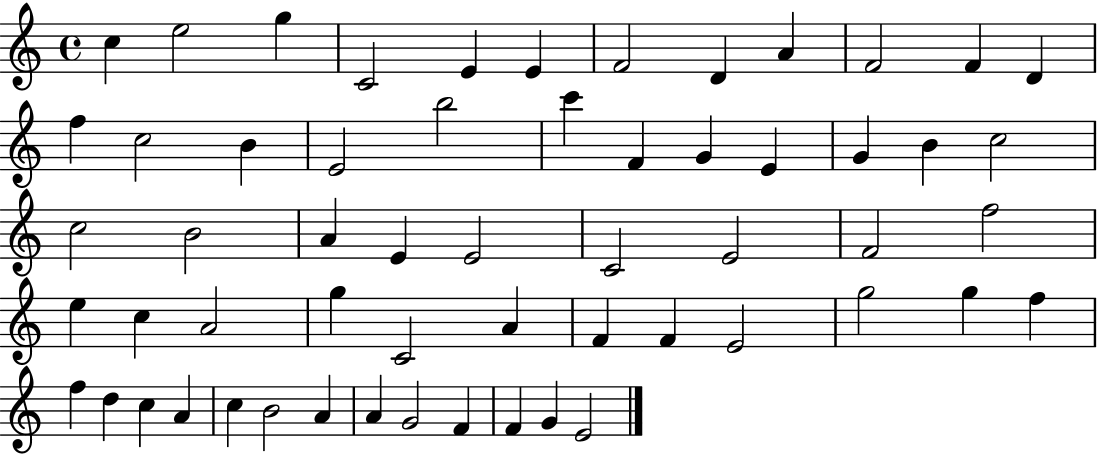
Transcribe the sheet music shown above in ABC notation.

X:1
T:
M:C
L:1/8
K:C
c2 e4 g2 | C4 E2 E2 | F4 D2 A2 | F4 F2 D2 |
f2 c4 B2 | E4 b4 | c'2 F2 G2 E2 | G2 B2 c4 |
c4 B4 | A2 E2 E4 | C4 E4 | F4 f4 |
e2 c2 A4 | g2 C4 A2 | F2 F2 E4 | g4 g2 f2 |
f2 d2 c2 A2 | c2 B4 A2 | A2 G4 F2 | F2 G2 E4 |]